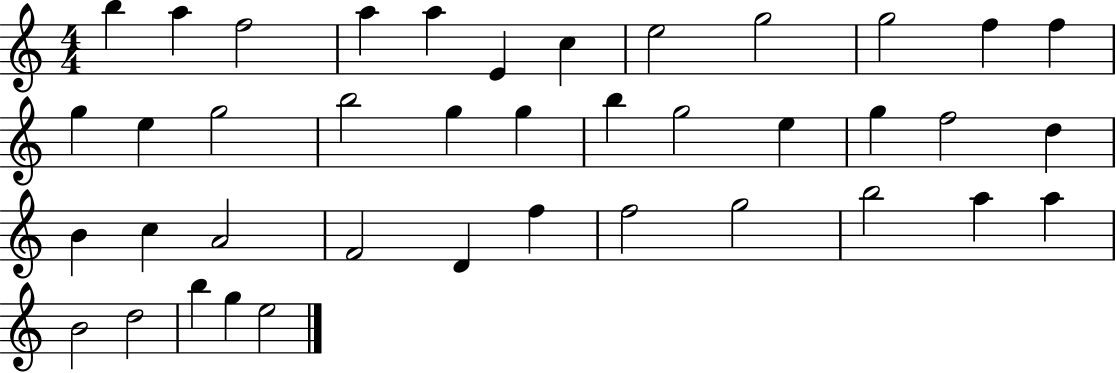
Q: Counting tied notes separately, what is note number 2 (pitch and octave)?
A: A5